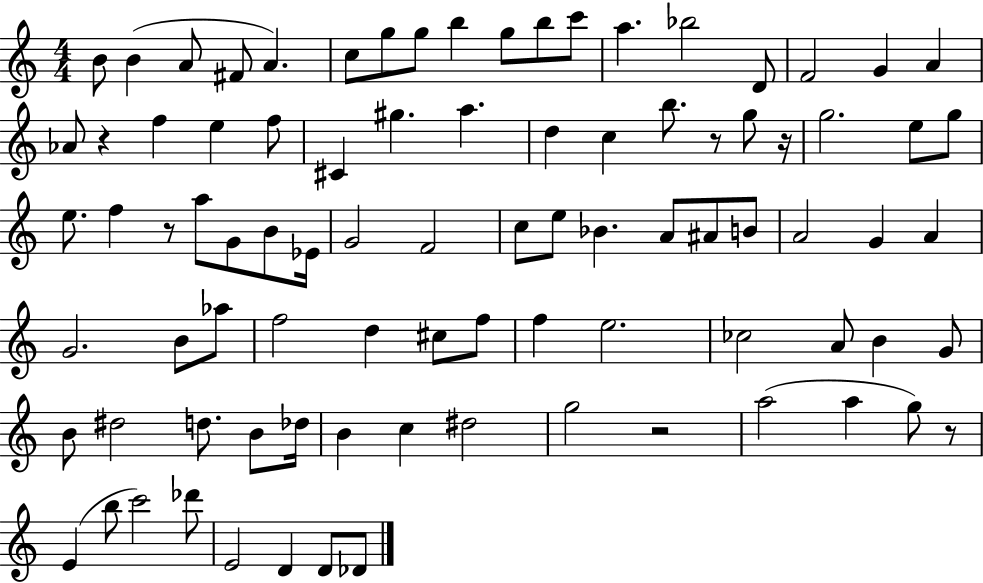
B4/e B4/q A4/e F#4/e A4/q. C5/e G5/e G5/e B5/q G5/e B5/e C6/e A5/q. Bb5/h D4/e F4/h G4/q A4/q Ab4/e R/q F5/q E5/q F5/e C#4/q G#5/q. A5/q. D5/q C5/q B5/e. R/e G5/e R/s G5/h. E5/e G5/e E5/e. F5/q R/e A5/e G4/e B4/e Eb4/s G4/h F4/h C5/e E5/e Bb4/q. A4/e A#4/e B4/e A4/h G4/q A4/q G4/h. B4/e Ab5/e F5/h D5/q C#5/e F5/e F5/q E5/h. Cb5/h A4/e B4/q G4/e B4/e D#5/h D5/e. B4/e Db5/s B4/q C5/q D#5/h G5/h R/h A5/h A5/q G5/e R/e E4/q B5/e C6/h Db6/e E4/h D4/q D4/e Db4/e